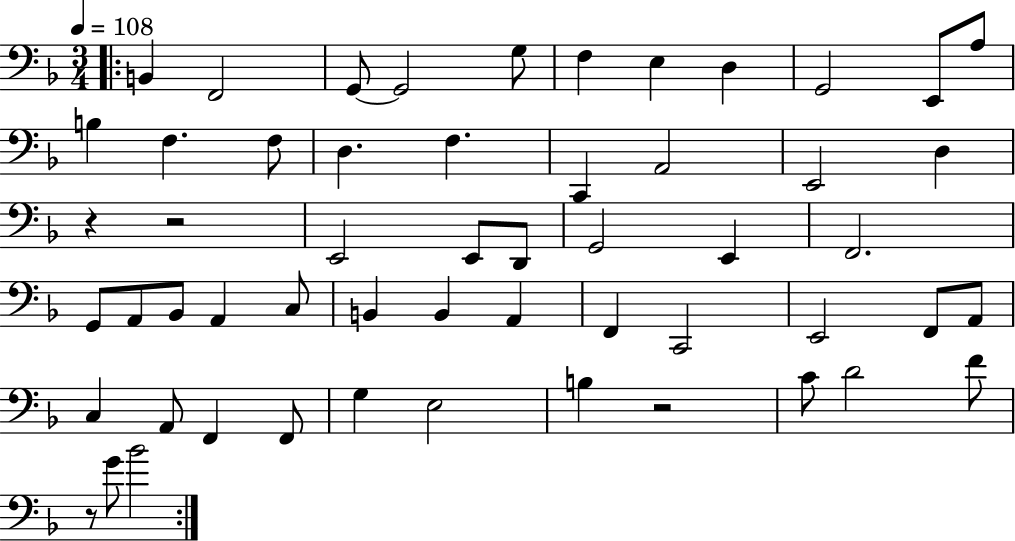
{
  \clef bass
  \numericTimeSignature
  \time 3/4
  \key f \major
  \tempo 4 = 108
  \repeat volta 2 { \bar ".|:" b,4 f,2 | g,8~ g,2 g8 | f4 e4 d4 | g,2 e,8 a8 | \break b4 f4. f8 | d4. f4. | c,4 a,2 | e,2 d4 | \break r4 r2 | e,2 e,8 d,8 | g,2 e,4 | f,2. | \break g,8 a,8 bes,8 a,4 c8 | b,4 b,4 a,4 | f,4 c,2 | e,2 f,8 a,8 | \break c4 a,8 f,4 f,8 | g4 e2 | b4 r2 | c'8 d'2 f'8 | \break r8 g'8 bes'2 | }
}